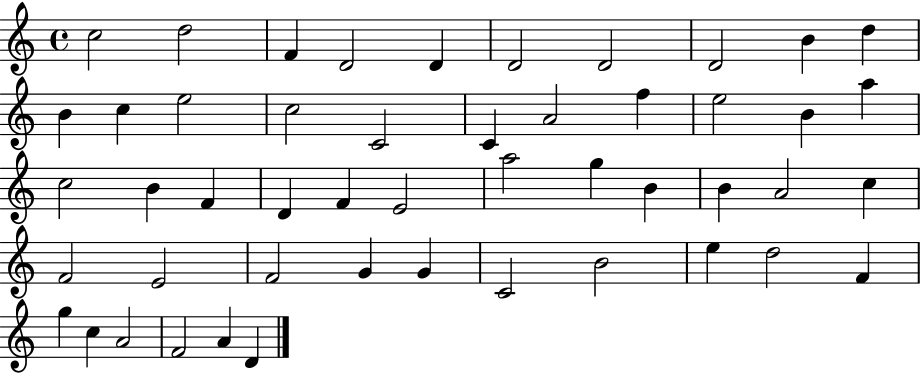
C5/h D5/h F4/q D4/h D4/q D4/h D4/h D4/h B4/q D5/q B4/q C5/q E5/h C5/h C4/h C4/q A4/h F5/q E5/h B4/q A5/q C5/h B4/q F4/q D4/q F4/q E4/h A5/h G5/q B4/q B4/q A4/h C5/q F4/h E4/h F4/h G4/q G4/q C4/h B4/h E5/q D5/h F4/q G5/q C5/q A4/h F4/h A4/q D4/q